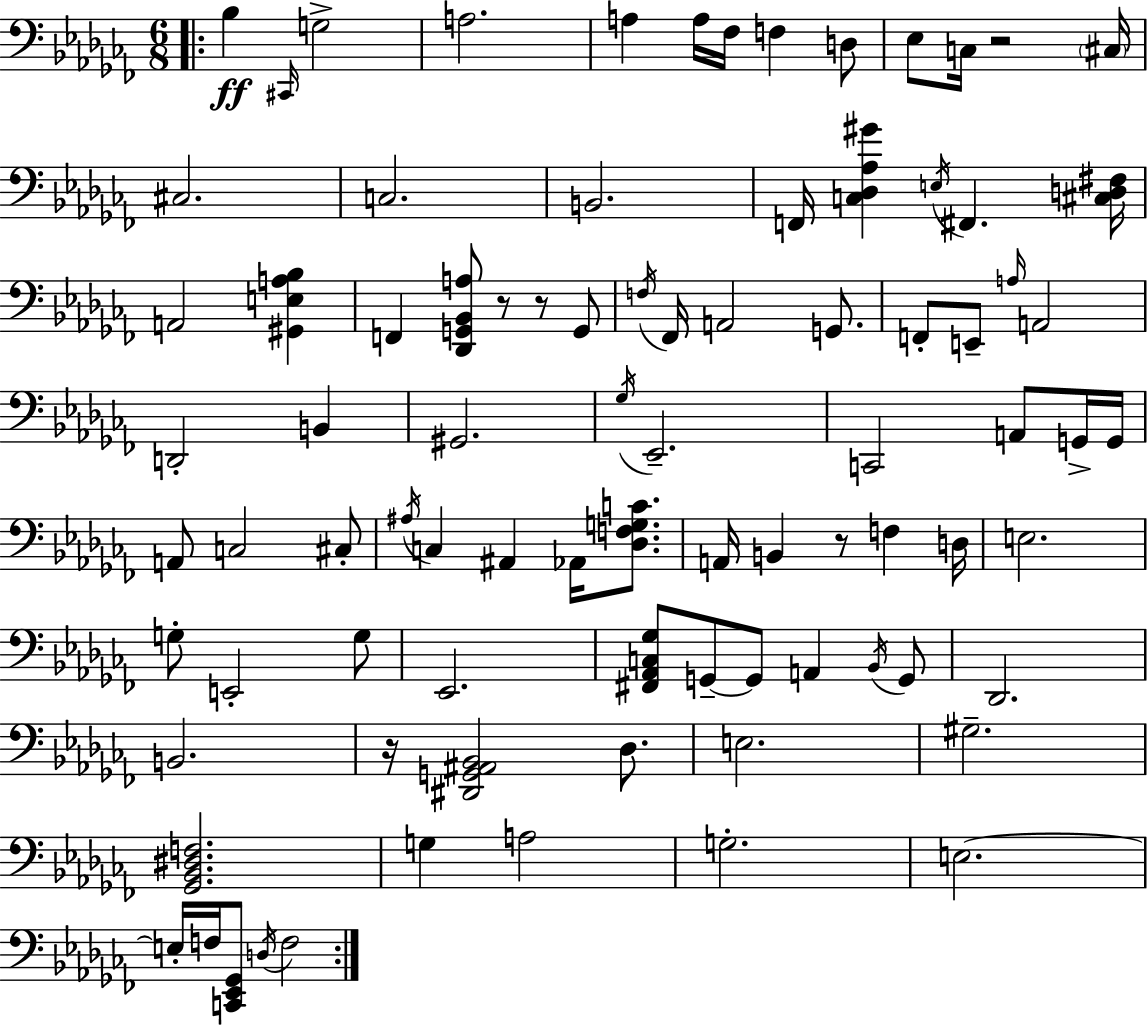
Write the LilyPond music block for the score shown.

{
  \clef bass
  \numericTimeSignature
  \time 6/8
  \key aes \minor
  \repeat volta 2 { \bar ".|:" bes4\ff \grace { cis,16 } g2-> | a2. | a4 a16 fes16 f4 d8 | ees8 c16 r2 \parenthesize cis16 | \break cis2. | c2. | b,2. | f,16 <c des aes gis'>4 \acciaccatura { e16 } fis,4. <cis d fis>16 | \break a,2 <gis, e a bes>4 | f,4 <des, g, bes, a>8 r8 r8 g,8 | \acciaccatura { f16 } fes,16 a,2 g,8. | f,8-. e,8-- \grace { a16 } a,2 | \break d,2-. b,4 | gis,2. | \acciaccatura { ges16 } ees,2.-- | c,2 a,8 g,16-> g,16 | \break a,8 c2 cis8-. | \acciaccatura { ais16 } c4 ais,4 aes,16 <des f g c'>8. | a,16 b,4 r8 f4 d16 | e2. | \break g8-. e,2-. g8 | ees,2. | <fis, aes, c ges>8 g,8--~ g,8 a,4 \acciaccatura { bes,16 } g,8 | des,2. | \break b,2. | r16 <dis, g, ais, bes,>2 des8. | e2. | gis2.-- | \break <ges, bes, dis f>2. | g4 a2 | g2.-. | e2.~ | \break e16-. f16 <c, ees, ges,>8 \acciaccatura { d16 } f2 | }
}